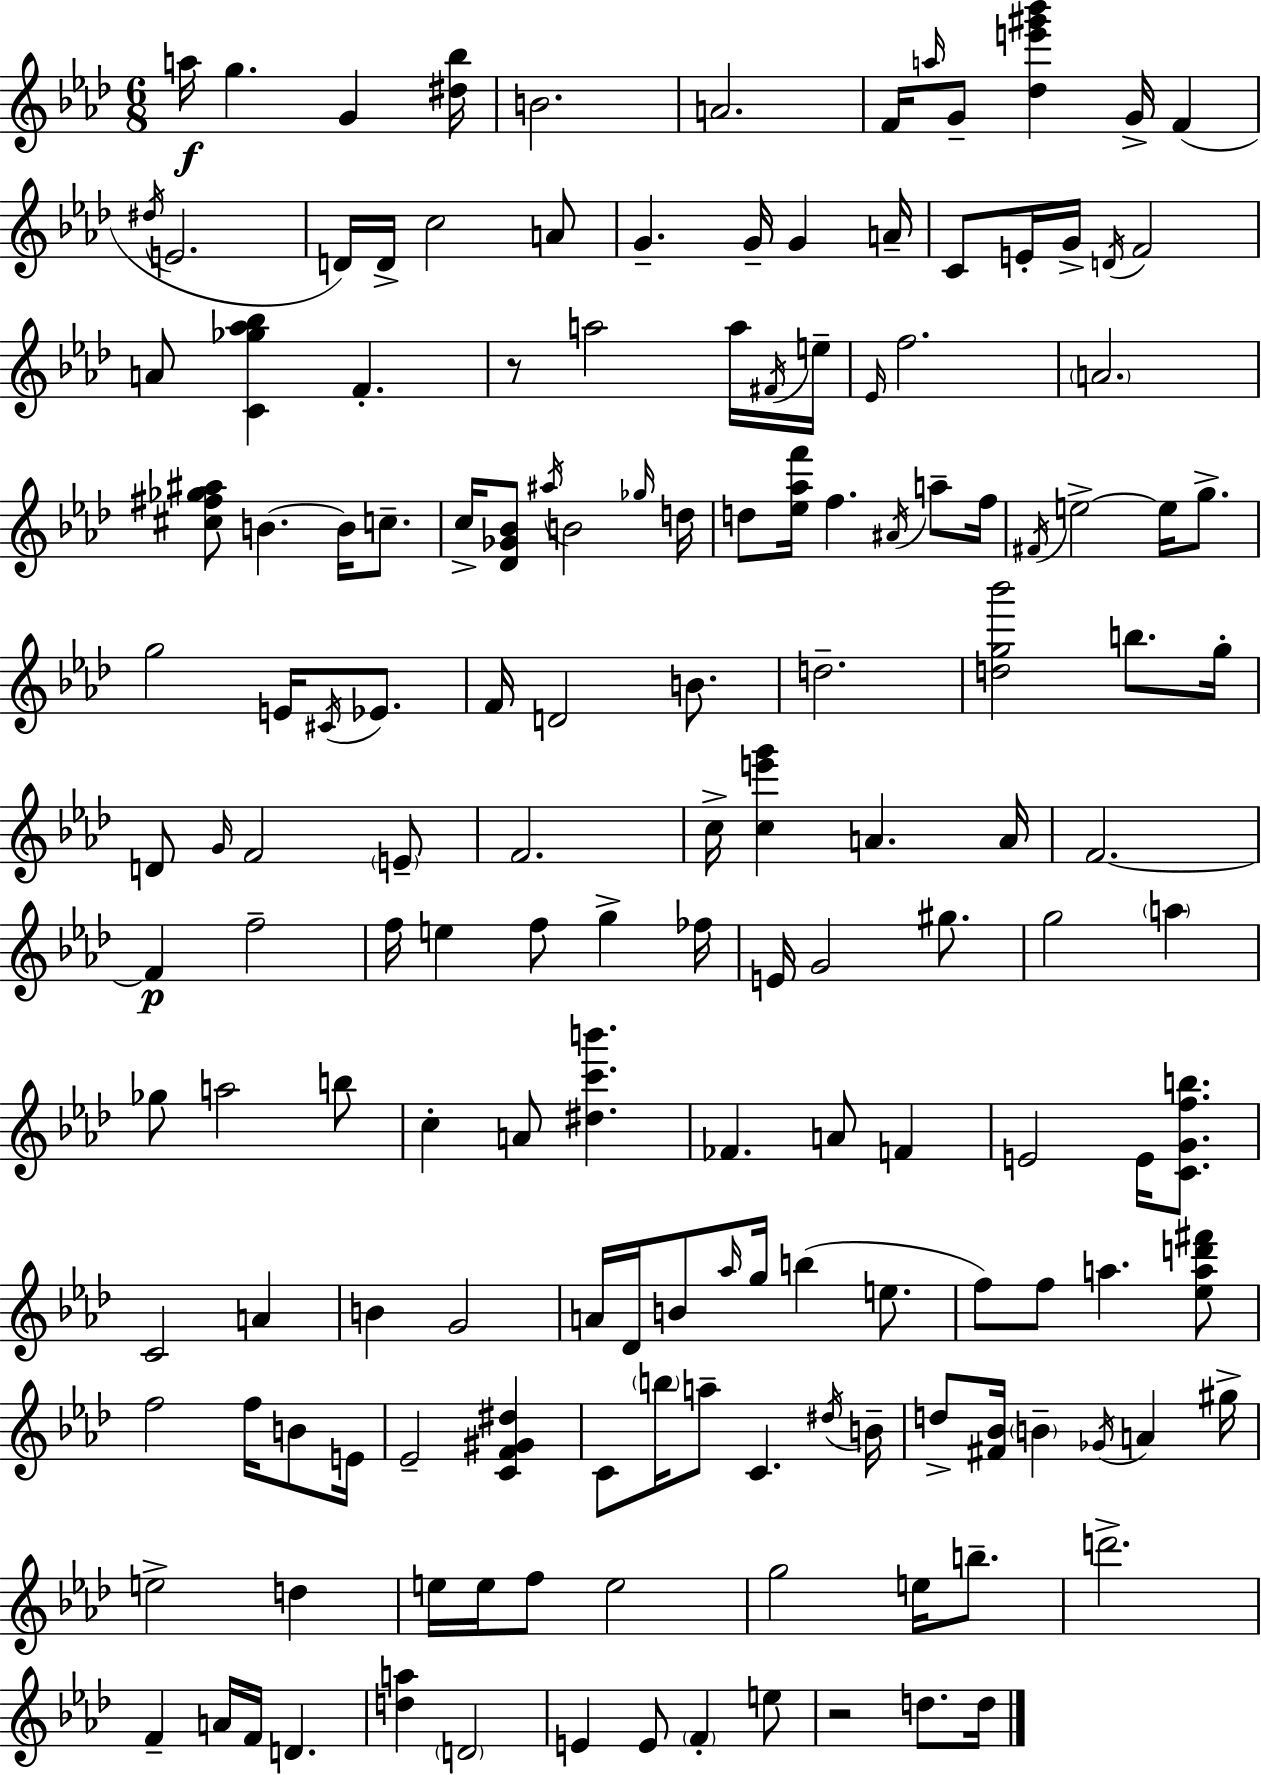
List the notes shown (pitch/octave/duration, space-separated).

A5/s G5/q. G4/q [D#5,Bb5]/s B4/h. A4/h. F4/s {A5/s} G4/e [Db5,E6,G#6,Bb6]/q G4/s F4/q {D#5/s} E4/h. D4/s D4/s C5/h A4/e G4/q. G4/s G4/q A4/s C4/e E4/s G4/s {D4/s} F4/h A4/e [C4,Gb5,Ab5,Bb5]/q F4/q. R/e A5/h A5/s {F#4/s} E5/s {Eb4/s} F5/h. A4/h. [C#5,F#5,Gb5,A#5]/e B4/q. B4/s C5/e. C5/s [Db4,Gb4,Bb4]/e {A#5/s} B4/h {Gb5/s} D5/s D5/e [Eb5,Ab5,F6]/s F5/q. {A#4/s} A5/e F5/s {F#4/s} E5/h E5/s G5/e. G5/h E4/s {C#4/s} Eb4/e. F4/s D4/h B4/e. D5/h. [D5,G5,Bb6]/h B5/e. G5/s D4/e {G4/s} F4/h E4/e F4/h. C5/s [C5,E6,G6]/q A4/q. A4/s F4/h. F4/q F5/h F5/s E5/q F5/e G5/q Fb5/s E4/s G4/h G#5/e. G5/h A5/q Gb5/e A5/h B5/e C5/q A4/e [D#5,C6,B6]/q. Fb4/q. A4/e F4/q E4/h E4/s [C4,G4,F5,B5]/e. C4/h A4/q B4/q G4/h A4/s Db4/s B4/e {Ab5/s} G5/s B5/q E5/e. F5/e F5/e A5/q. [Eb5,A5,D6,F#6]/e F5/h F5/s B4/e E4/s Eb4/h [C4,F4,G#4,D#5]/q C4/e B5/s A5/e C4/q. {D#5/s} B4/s D5/e [F#4,Bb4]/s B4/q {Gb4/s} A4/q G#5/s E5/h D5/q E5/s E5/s F5/e E5/h G5/h E5/s B5/e. D6/h. F4/q A4/s F4/s D4/q. [D5,A5]/q D4/h E4/q E4/e F4/q E5/e R/h D5/e. D5/s